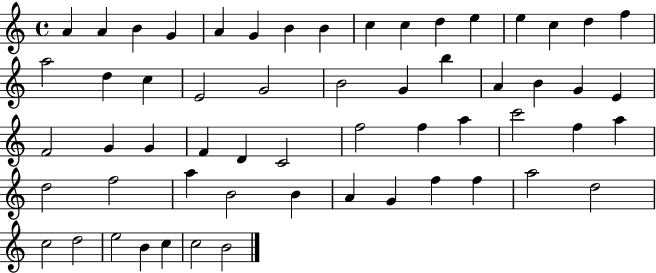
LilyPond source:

{
  \clef treble
  \time 4/4
  \defaultTimeSignature
  \key c \major
  a'4 a'4 b'4 g'4 | a'4 g'4 b'4 b'4 | c''4 c''4 d''4 e''4 | e''4 c''4 d''4 f''4 | \break a''2 d''4 c''4 | e'2 g'2 | b'2 g'4 b''4 | a'4 b'4 g'4 e'4 | \break f'2 g'4 g'4 | f'4 d'4 c'2 | f''2 f''4 a''4 | c'''2 f''4 a''4 | \break d''2 f''2 | a''4 b'2 b'4 | a'4 g'4 f''4 f''4 | a''2 d''2 | \break c''2 d''2 | e''2 b'4 c''4 | c''2 b'2 | \bar "|."
}